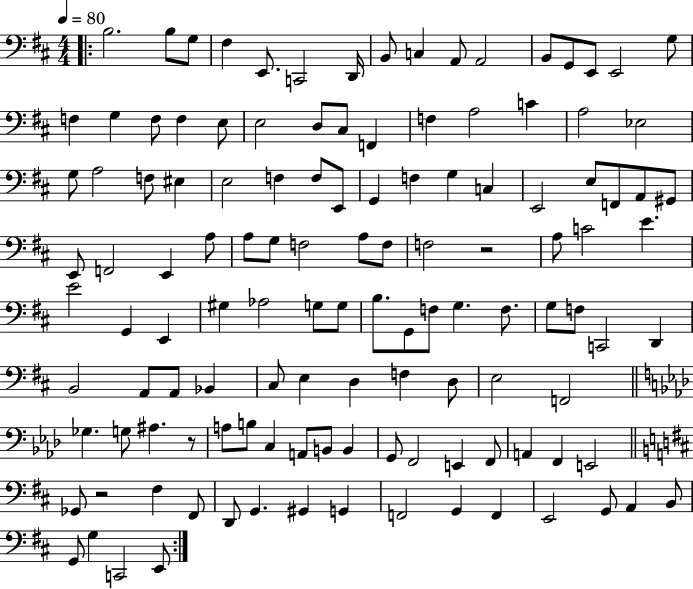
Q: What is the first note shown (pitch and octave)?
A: B3